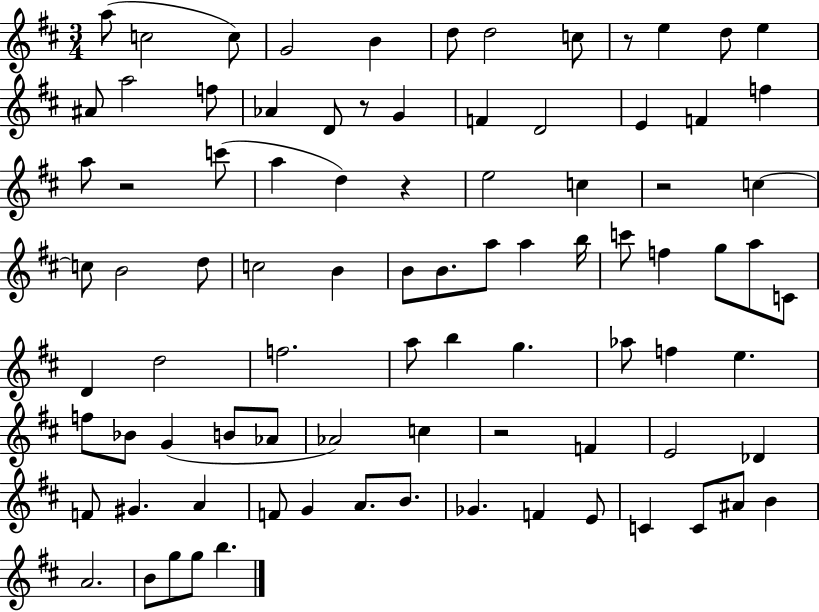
X:1
T:
M:3/4
L:1/8
K:D
(a =c4 =c) | G4 B2 | d d4 =c | z e2 d e2 |
^A =a4 =f | _A2 D z G2 | =F2 D4 | E2 =F2 =f2 |
a z4 (=c' | a2 d2) z2 | e4 =c2 | z4 =c2- |
=c B4 d | =c4 B2 | B B3/2 a a2 b/2 | =c' =f2 g a =C |
D2 d4 | =f6 | a b2 g3 | _a =f2 e3 |
=f _B (G2 =B _A | _A4) =c2 | z4 =F2 | E4 _D2 |
=F ^G3 A2 | =F G2 A3/2 B3/2 | _G3 =F2 E | =C2 =C ^A B2 |
A6 | B g g b3 |]